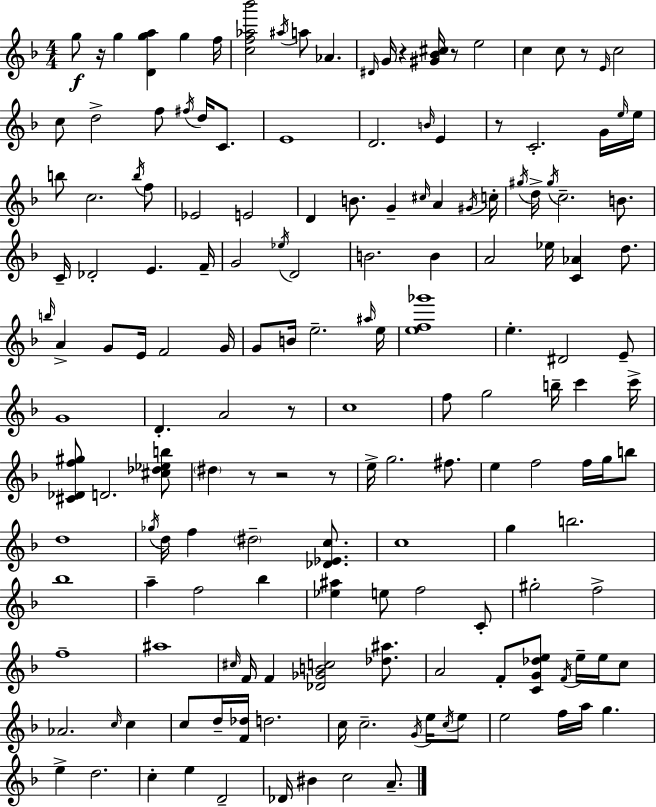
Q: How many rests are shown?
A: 9